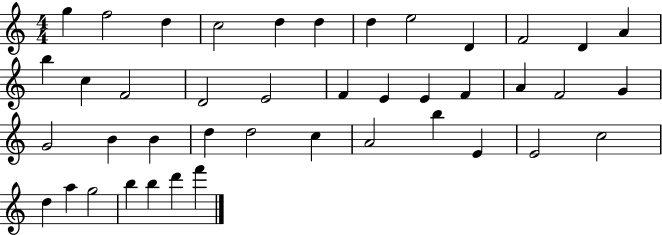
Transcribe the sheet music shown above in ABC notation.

X:1
T:
M:4/4
L:1/8
K:C
g2 f4 d2 | c4 d2 d2 | d2 e4 D2 | F4 D2 A2 |
b2 c2 F4 | D4 E4 | F2 E2 E2 F2 | A2 F4 G2 |
G4 B2 B2 | d2 d4 c2 | A4 b2 E2 | E4 c4 |
d2 a2 g4 | b2 b2 d'2 f'2 |]